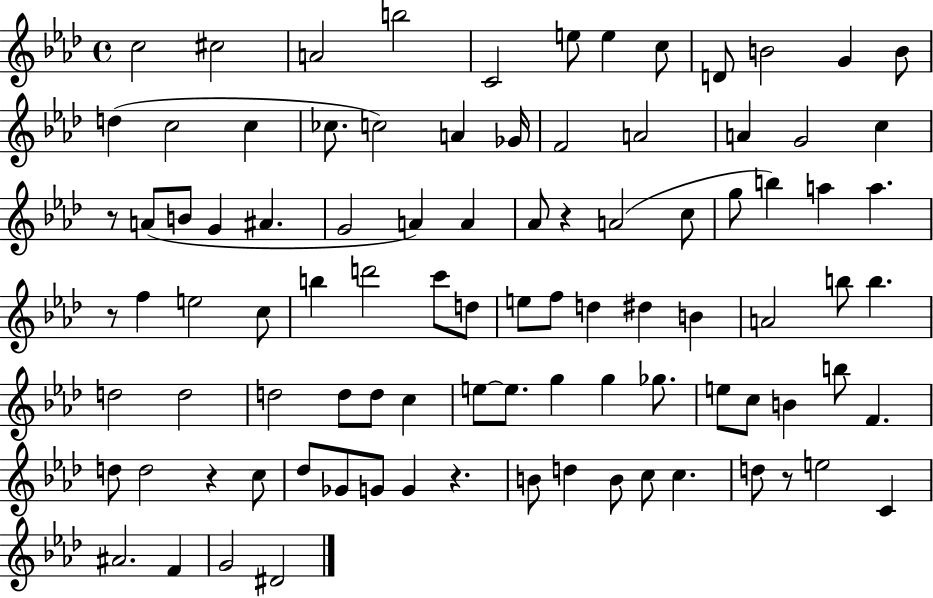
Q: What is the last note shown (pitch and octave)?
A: D#4